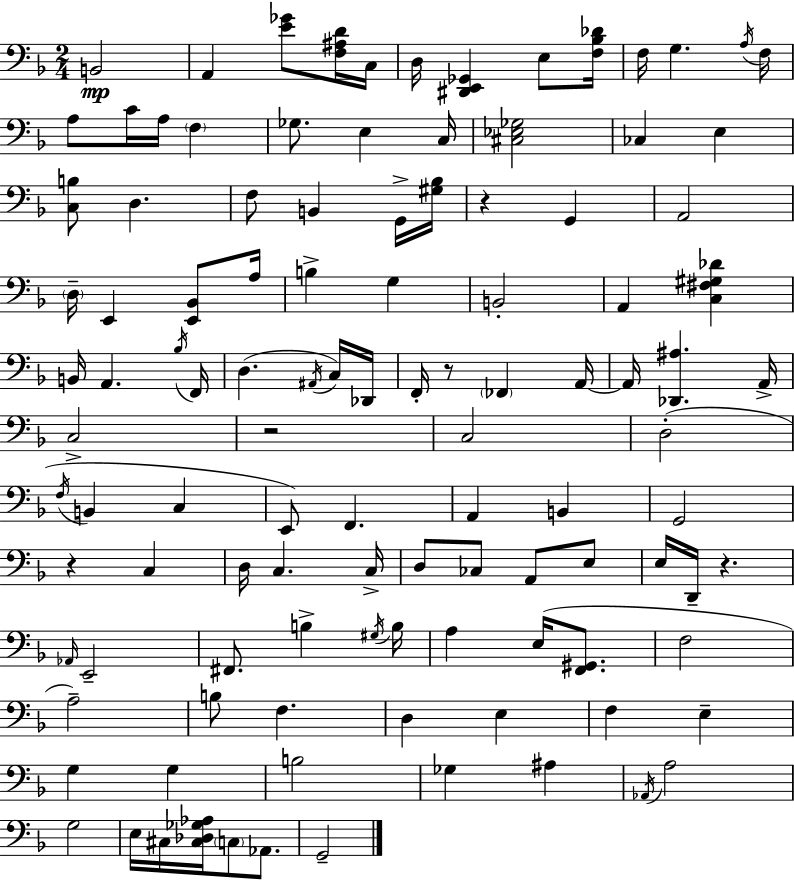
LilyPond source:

{
  \clef bass
  \numericTimeSignature
  \time 2/4
  \key d \minor
  b,2\mp | a,4 <e' ges'>8 <f ais d'>16 c16 | d16 <dis, e, ges,>4 e8 <f bes des'>16 | f16 g4. \acciaccatura { a16 } f16 | \break a8 c'16 a16 \parenthesize f4 | ges8. e4 c16 | <cis ees ges>2 | ces4 e4 | \break <c b>8 d4. | f8 b,4 g,16-> <gis bes>16 | r4 g,4 | a,2 | \break \parenthesize d16-- e,4 <e, bes,>8 a16 | b4-> g4 | b,2-. | a,4 <c fis gis des'>4 | \break b,16 a,4. \acciaccatura { bes16 } f,16 | d4.( \acciaccatura { ais,16 } c16) des,16 | f,16-. r8 \parenthesize fes,4 a,16~ | a,16 <des, ais>4. a,16-> | \break c2-> | r2 | c2 | d2-.( | \break \acciaccatura { f16 } b,4 c4 | e,8) f,4. | a,4 b,4 | g,2 | \break r4 c4 | d16 c4. c16-> | d8 ces8 a,8 e8 | e16 d,16-- r4. | \break \grace { aes,16 } e,2-- | fis,8. b4-> \acciaccatura { gis16 } b16 | a4 e16( <f, gis,>8. | f2 | \break a2--) | b8 f4. | d4 e4 | f4 e4-- | \break g4 g4 | b2 | ges4 ais4 | \acciaccatura { aes,16 } a2 | \break g2 | e16 cis16 <cis des ges aes>16 \parenthesize c8 aes,8. | g,2-- | \bar "|."
}